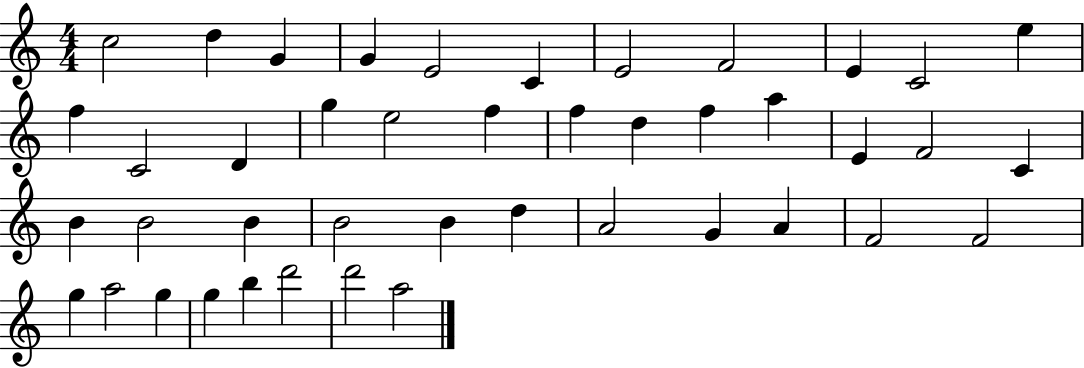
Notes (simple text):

C5/h D5/q G4/q G4/q E4/h C4/q E4/h F4/h E4/q C4/h E5/q F5/q C4/h D4/q G5/q E5/h F5/q F5/q D5/q F5/q A5/q E4/q F4/h C4/q B4/q B4/h B4/q B4/h B4/q D5/q A4/h G4/q A4/q F4/h F4/h G5/q A5/h G5/q G5/q B5/q D6/h D6/h A5/h